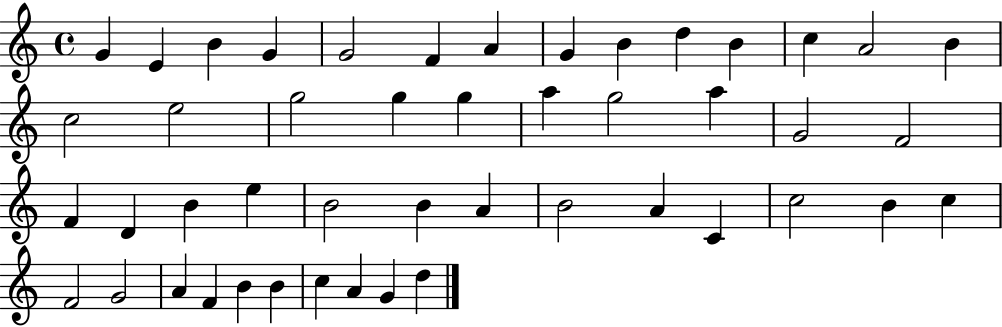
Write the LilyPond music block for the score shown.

{
  \clef treble
  \time 4/4
  \defaultTimeSignature
  \key c \major
  g'4 e'4 b'4 g'4 | g'2 f'4 a'4 | g'4 b'4 d''4 b'4 | c''4 a'2 b'4 | \break c''2 e''2 | g''2 g''4 g''4 | a''4 g''2 a''4 | g'2 f'2 | \break f'4 d'4 b'4 e''4 | b'2 b'4 a'4 | b'2 a'4 c'4 | c''2 b'4 c''4 | \break f'2 g'2 | a'4 f'4 b'4 b'4 | c''4 a'4 g'4 d''4 | \bar "|."
}